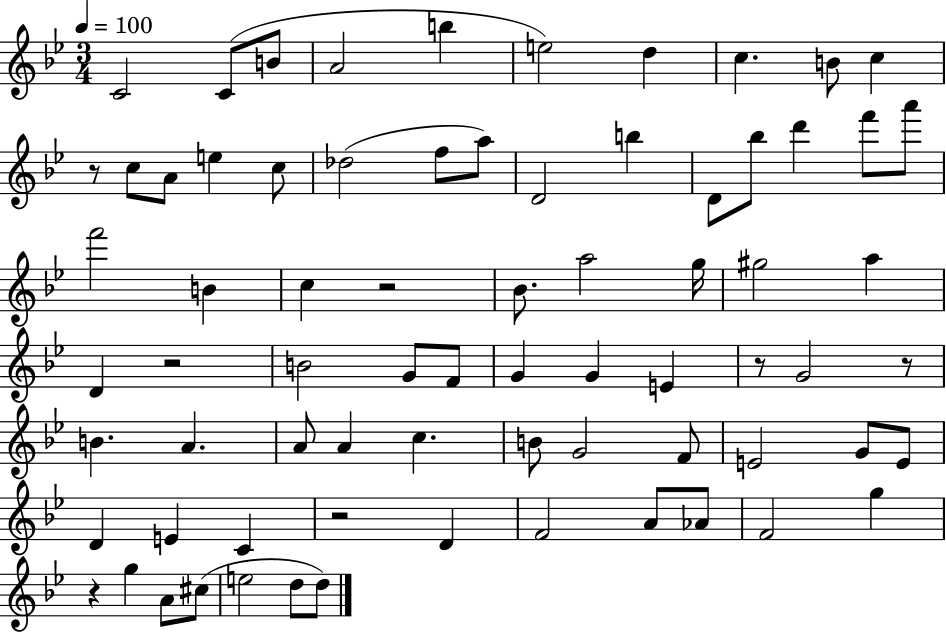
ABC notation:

X:1
T:
M:3/4
L:1/8
Q:1/4=100
K:Bb
C4 (C =B | A4 =b2 | =e4) d2 | c3 =B c2 |
z c A =e2 c | (_d4 f a) | D4 =b2 | D b d'2 f' a' |
f'4 =B2 | c2 z4 | B3/2 a4 g/2 | ^g4 a2 |
D2 z4 | =B4 G F | G2 G2 =E2 | z G4 z |
=B3 A3 | A A2 c3 | =B G4 F | =E4 G =E |
D2 =E2 C2 | z4 D2 | F4 A _A | F4 g2 |
z2 g2 A (^c | =e4 d d) |]